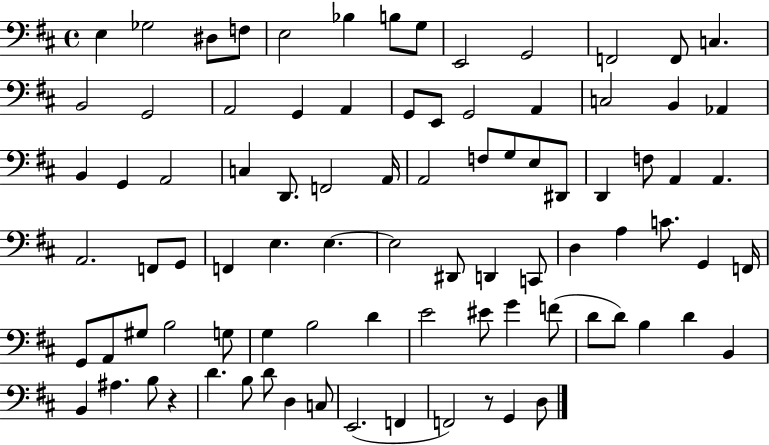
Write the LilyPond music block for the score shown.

{
  \clef bass
  \time 4/4
  \defaultTimeSignature
  \key d \major
  e4 ges2 dis8 f8 | e2 bes4 b8 g8 | e,2 g,2 | f,2 f,8 c4. | \break b,2 g,2 | a,2 g,4 a,4 | g,8 e,8 g,2 a,4 | c2 b,4 aes,4 | \break b,4 g,4 a,2 | c4 d,8. f,2 a,16 | a,2 f8 g8 e8 dis,8 | d,4 f8 a,4 a,4. | \break a,2. f,8 g,8 | f,4 e4. e4.~ | e2 dis,8 d,4 c,8 | d4 a4 c'8. g,4 f,16 | \break g,8 a,8 gis8 b2 g8 | g4 b2 d'4 | e'2 eis'8 g'4 f'8( | d'8 d'8) b4 d'4 b,4 | \break b,4 ais4. b8 r4 | d'4. b8 d'8 d4 c8 | e,2.( f,4 | f,2) r8 g,4 d8 | \break \bar "|."
}